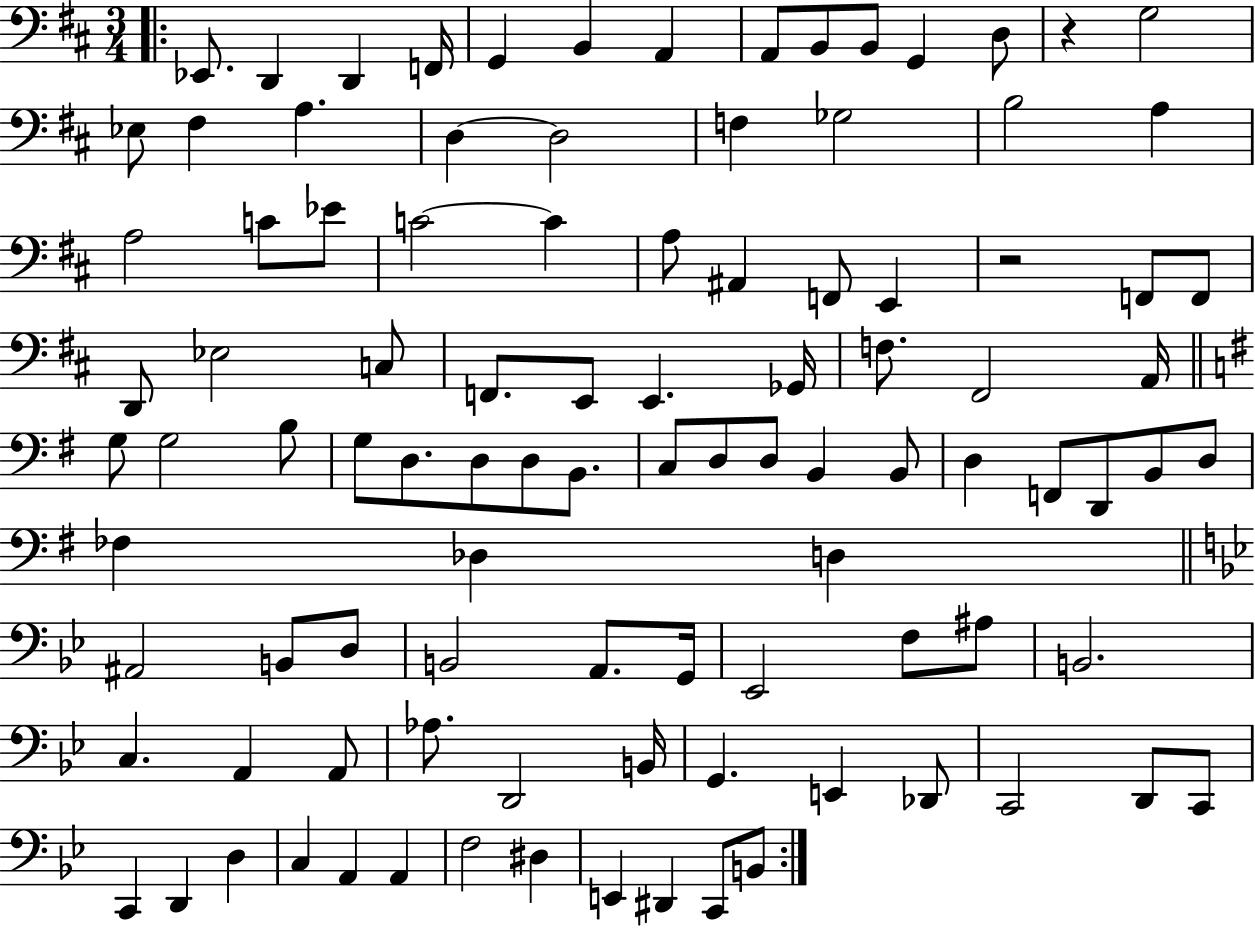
Eb2/e. D2/q D2/q F2/s G2/q B2/q A2/q A2/e B2/e B2/e G2/q D3/e R/q G3/h Eb3/e F#3/q A3/q. D3/q D3/h F3/q Gb3/h B3/h A3/q A3/h C4/e Eb4/e C4/h C4/q A3/e A#2/q F2/e E2/q R/h F2/e F2/e D2/e Eb3/h C3/e F2/e. E2/e E2/q. Gb2/s F3/e. F#2/h A2/s G3/e G3/h B3/e G3/e D3/e. D3/e D3/e B2/e. C3/e D3/e D3/e B2/q B2/e D3/q F2/e D2/e B2/e D3/e Fb3/q Db3/q D3/q A#2/h B2/e D3/e B2/h A2/e. G2/s Eb2/h F3/e A#3/e B2/h. C3/q. A2/q A2/e Ab3/e. D2/h B2/s G2/q. E2/q Db2/e C2/h D2/e C2/e C2/q D2/q D3/q C3/q A2/q A2/q F3/h D#3/q E2/q D#2/q C2/e B2/e